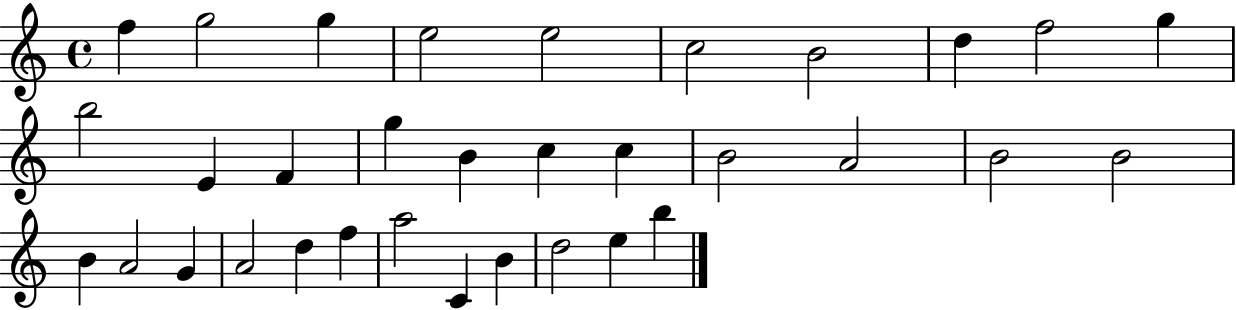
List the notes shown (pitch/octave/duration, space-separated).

F5/q G5/h G5/q E5/h E5/h C5/h B4/h D5/q F5/h G5/q B5/h E4/q F4/q G5/q B4/q C5/q C5/q B4/h A4/h B4/h B4/h B4/q A4/h G4/q A4/h D5/q F5/q A5/h C4/q B4/q D5/h E5/q B5/q